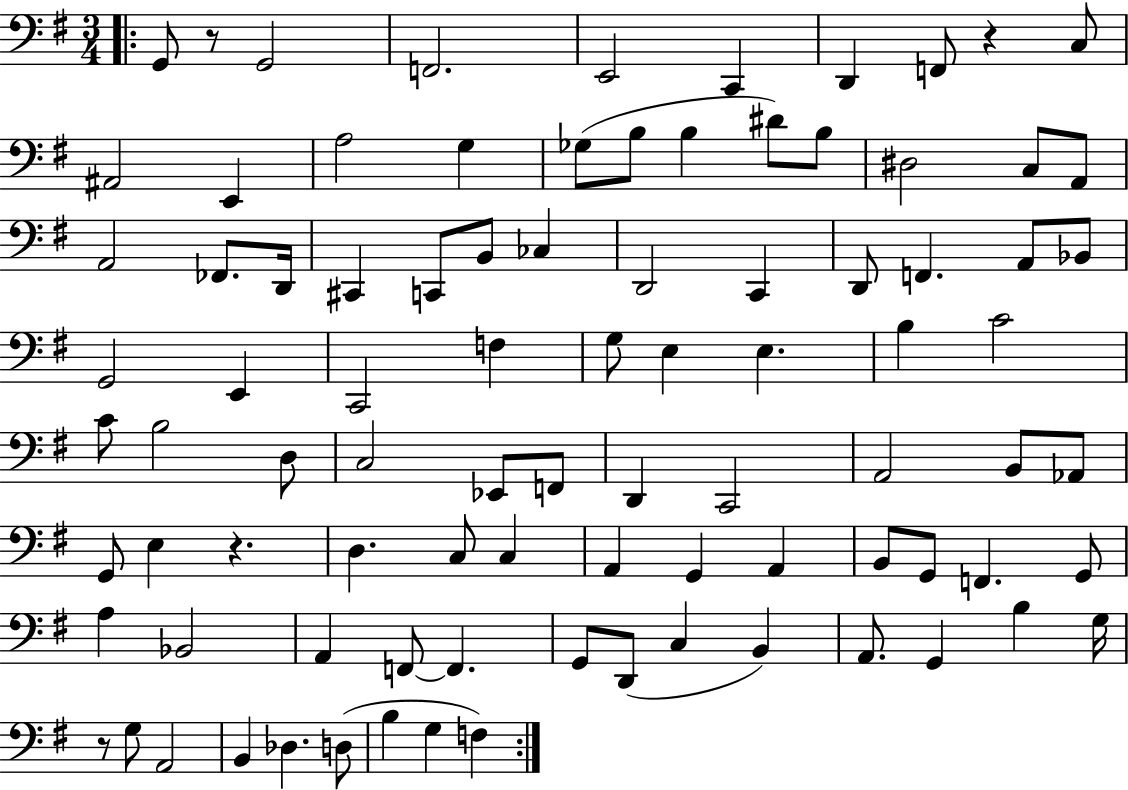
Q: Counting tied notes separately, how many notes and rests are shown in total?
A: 90